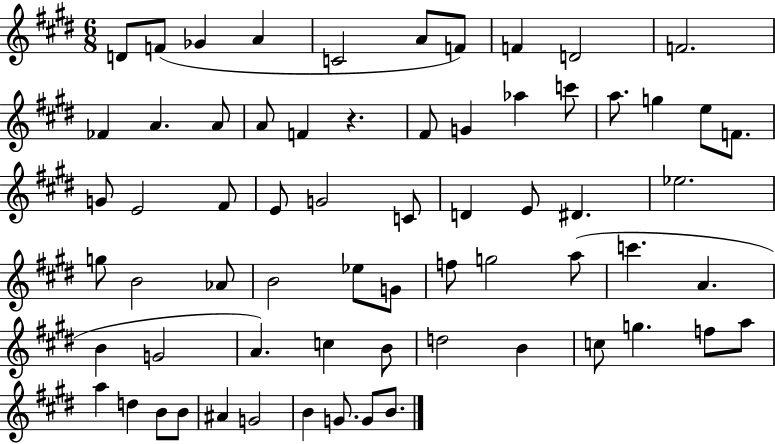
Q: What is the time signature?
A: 6/8